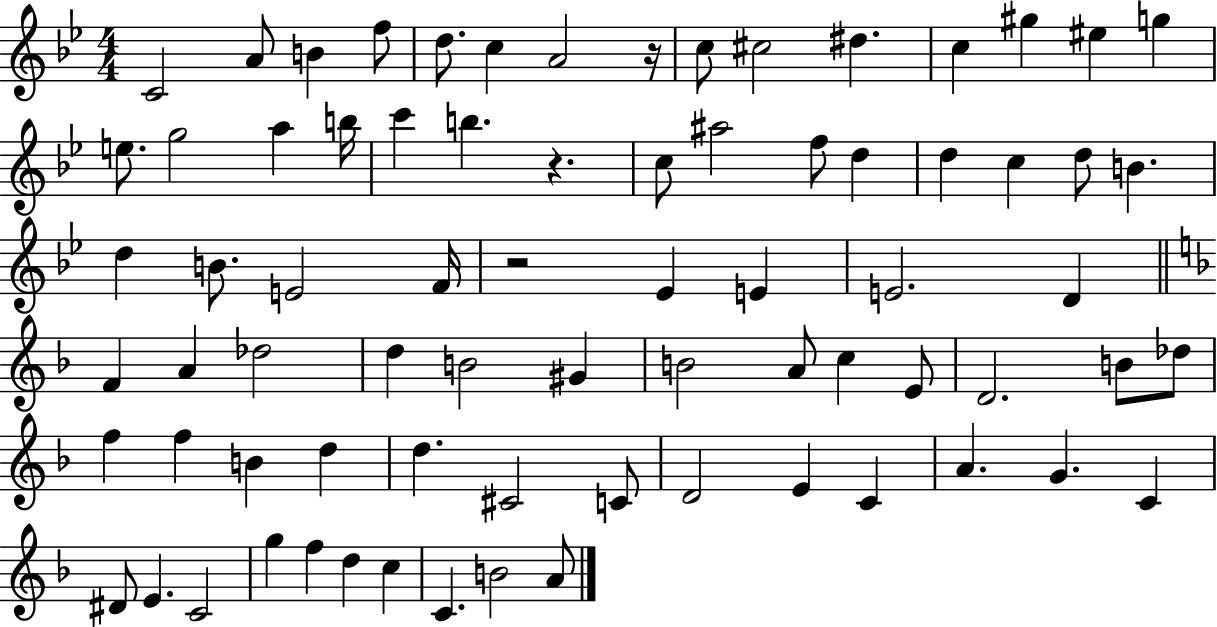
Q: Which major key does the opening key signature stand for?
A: Bb major